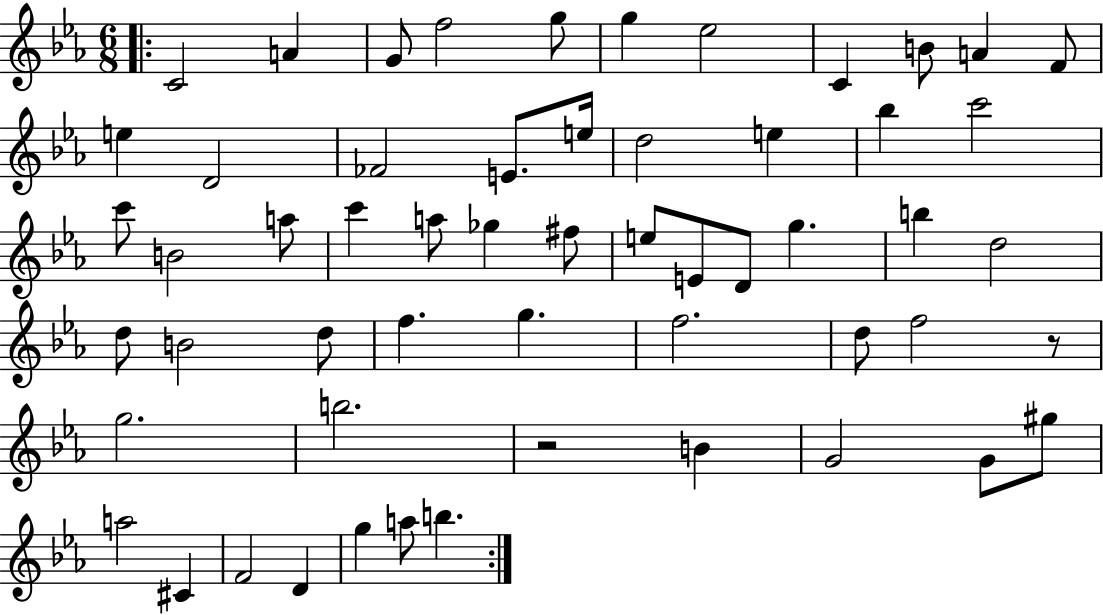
{
  \clef treble
  \numericTimeSignature
  \time 6/8
  \key ees \major
  \repeat volta 2 { \bar ".|:" c'2 a'4 | g'8 f''2 g''8 | g''4 ees''2 | c'4 b'8 a'4 f'8 | \break e''4 d'2 | fes'2 e'8. e''16 | d''2 e''4 | bes''4 c'''2 | \break c'''8 b'2 a''8 | c'''4 a''8 ges''4 fis''8 | e''8 e'8 d'8 g''4. | b''4 d''2 | \break d''8 b'2 d''8 | f''4. g''4. | f''2. | d''8 f''2 r8 | \break g''2. | b''2. | r2 b'4 | g'2 g'8 gis''8 | \break a''2 cis'4 | f'2 d'4 | g''4 a''8 b''4. | }
}